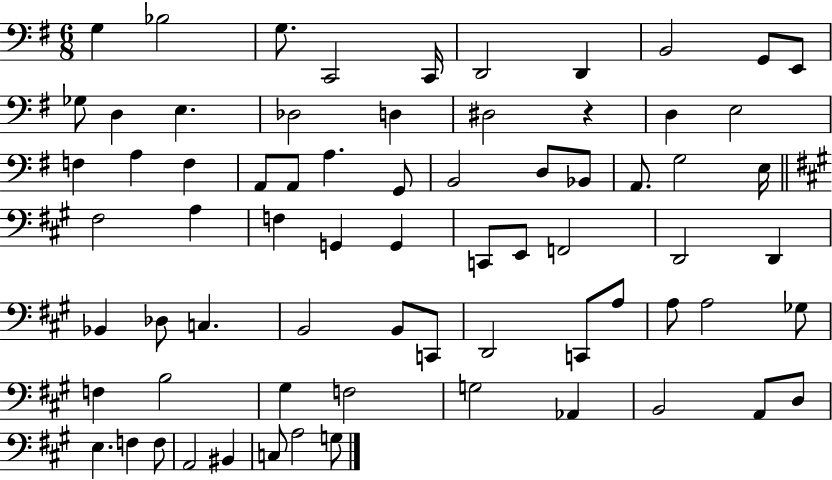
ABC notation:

X:1
T:
M:6/8
L:1/8
K:G clef=bass
G,2 _B,4 | G,3/2 C,,4 C,,/2 | D,,4 D,,2 | B,,4 G,, E,, |
_G, D,2 E,3 | _D,4 =D,2 | ^D,4 z2 | D,2 E,4 |
=F,2 A,2 =F,2 | A,, A,, A,3 G,, | B,,4 D, _B,, | A,,3/2 G,4 E,/2 ||
K:A clef=bass
F,4 A,2 | =F,2 =G,,2 =G,,2 | =C,, E,, =F,,4 | D,,4 D,,2 |
_B,,2 _D, =C,3 | B,,4 B,, =C,, | D,,4 =C,, A, | A, A,4 _G, |
=F,2 B,4 | G,2 =F,4 | =G,4 _A,,2 | B,,4 A,, D, |
E,3 =F,2 =F, | A,,4 ^B,,2 | =C, A,4 =G, |]